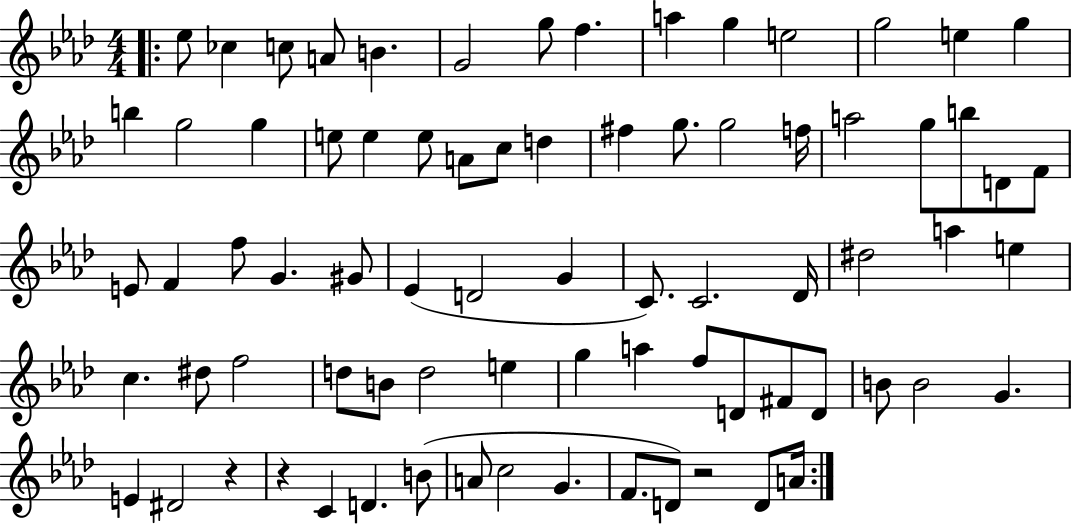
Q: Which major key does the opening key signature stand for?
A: Ab major